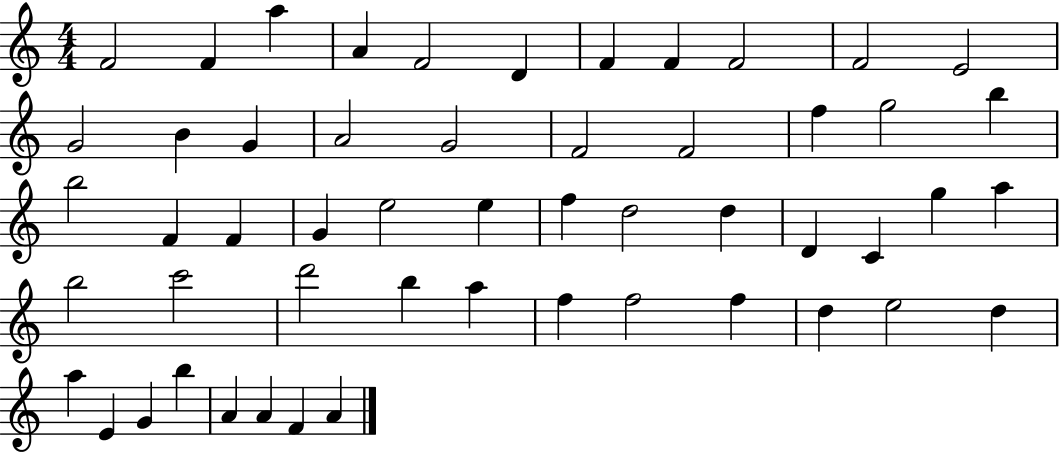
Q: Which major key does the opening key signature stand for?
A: C major